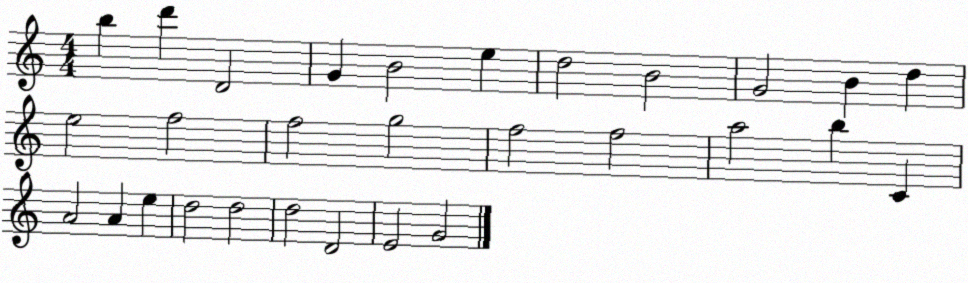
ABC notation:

X:1
T:
M:4/4
L:1/8
K:C
b2 d'2 D4 | G2 B4 e2 | d4 B4 | G4 B2 d2 |
e4 f4 | f4 g4 | f4 f4 | a4 b2 C2 |
A4 A2 e2 | d4 d4 | d4 D4 | E4 G4 |]